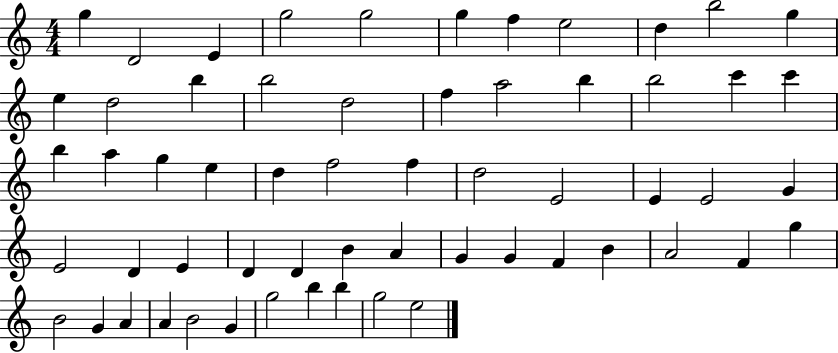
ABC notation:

X:1
T:
M:4/4
L:1/8
K:C
g2 D4 E2 | g4 g4 | g2 f2 e4 | d2 b4 g2 |
e2 d4 b2 | b4 d4 | f2 a4 b2 | b4 c'2 c'2 |
b2 a2 g2 e2 | d2 f4 f2 | d4 E4 | E2 E4 G2 |
E4 D2 E2 | D2 D2 B2 A2 | G2 G2 F2 B2 | A4 F2 g2 |
B4 G2 A2 | A2 B4 G2 | g4 b2 b2 | g4 e4 |]